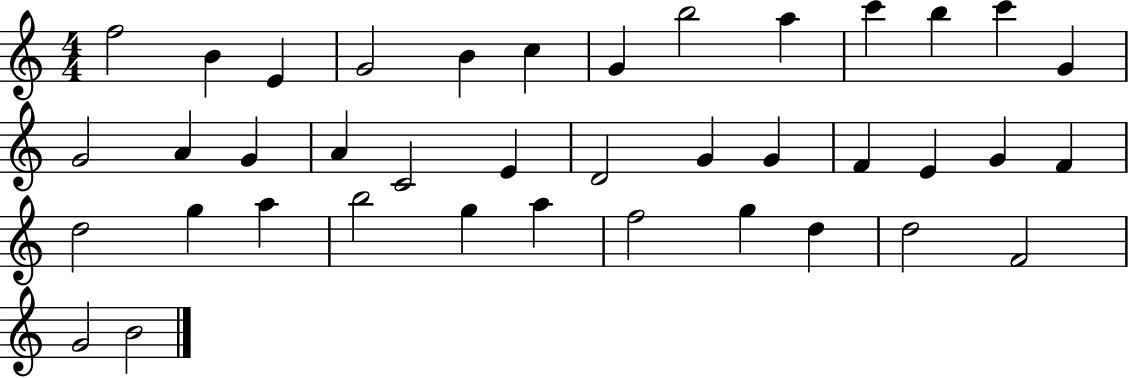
F5/h B4/q E4/q G4/h B4/q C5/q G4/q B5/h A5/q C6/q B5/q C6/q G4/q G4/h A4/q G4/q A4/q C4/h E4/q D4/h G4/q G4/q F4/q E4/q G4/q F4/q D5/h G5/q A5/q B5/h G5/q A5/q F5/h G5/q D5/q D5/h F4/h G4/h B4/h